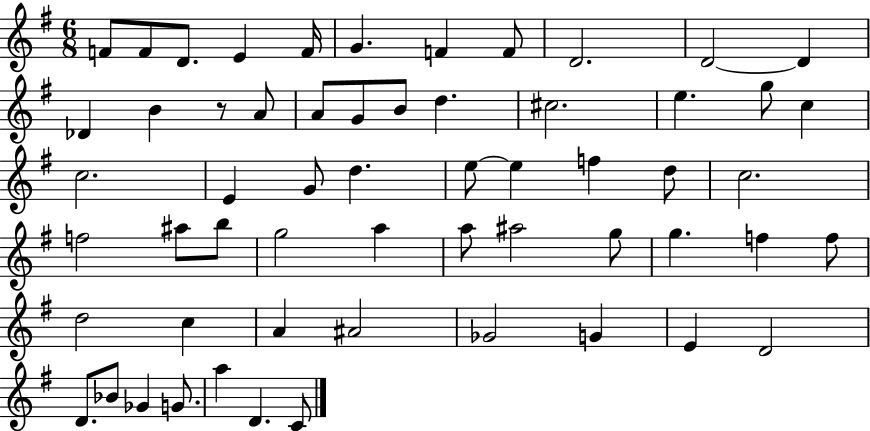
F4/e F4/e D4/e. E4/q F4/s G4/q. F4/q F4/e D4/h. D4/h D4/q Db4/q B4/q R/e A4/e A4/e G4/e B4/e D5/q. C#5/h. E5/q. G5/e C5/q C5/h. E4/q G4/e D5/q. E5/e E5/q F5/q D5/e C5/h. F5/h A#5/e B5/e G5/h A5/q A5/e A#5/h G5/e G5/q. F5/q F5/e D5/h C5/q A4/q A#4/h Gb4/h G4/q E4/q D4/h D4/e. Bb4/e Gb4/q G4/e. A5/q D4/q. C4/e